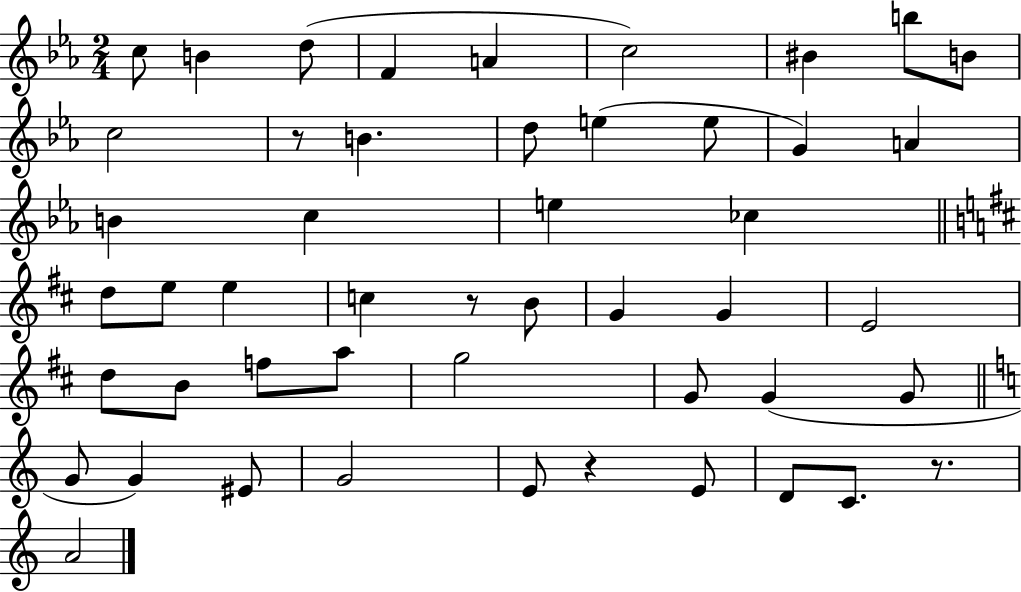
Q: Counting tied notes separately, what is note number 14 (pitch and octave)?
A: E5